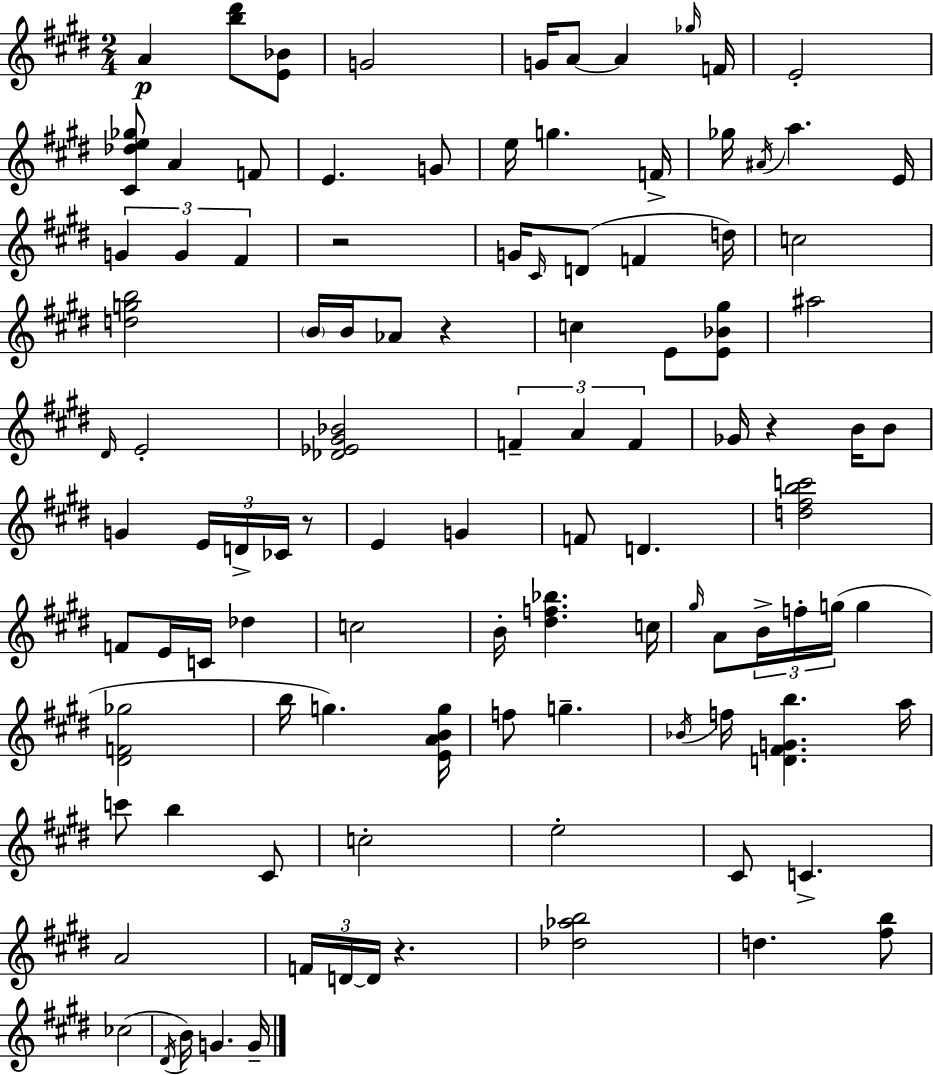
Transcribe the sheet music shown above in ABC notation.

X:1
T:
M:2/4
L:1/8
K:E
!p!A2 [bd'] [E_B] | =G4 | =G/2 A- A2 {_g/2} =F/2 | .E4 |
[C_de_g] A2 =F | E3 =G | e/2 =g3 !accent!=F/2 | _g/2 {/^A/2} =a3 E/2 |
(3=G2 =G2 F2 | z4 | =G/2 {C/2} (=D =F2 =d/2) | =c4 |
[=d=gb]4 | B/2 B/2 _A z2 | =c2 E [E_Bg] | ^a4 |
{D/2} .E4 | [_D_EG_B]4 | (3!tenuto!=F2 A2 =F2 | _G/2 z2 B/2 B |
=G2 (3E/2 !accent!=D/2 _C/2 z | E2 =G2 | =F =D3 | [=dfb=c']4 |
=F E/2 =C/2 _d2 | =c4 | .B/2 [d=f_b]3 =c/2 | {g/2} A (3!accent!B/2 .=f/2 (=g/2 =g2 |
[D=F_g]4 | b/2 =g3) [EAB=g]/2 | =f !tenuto!=g3 | {/_B/2} =f/2 [=D^F=G=b]3 a/2 |
=c' b2 ^C | .=c4 | .e4 | C !accent!=C3 |
A4 | (3=F/2 =D/2- =D/2 z3 | [_d_ab]4 | =d3 [fb] |
(_c4 | {/D/2} B/2) =G3 !tenuto!=G/2 |]